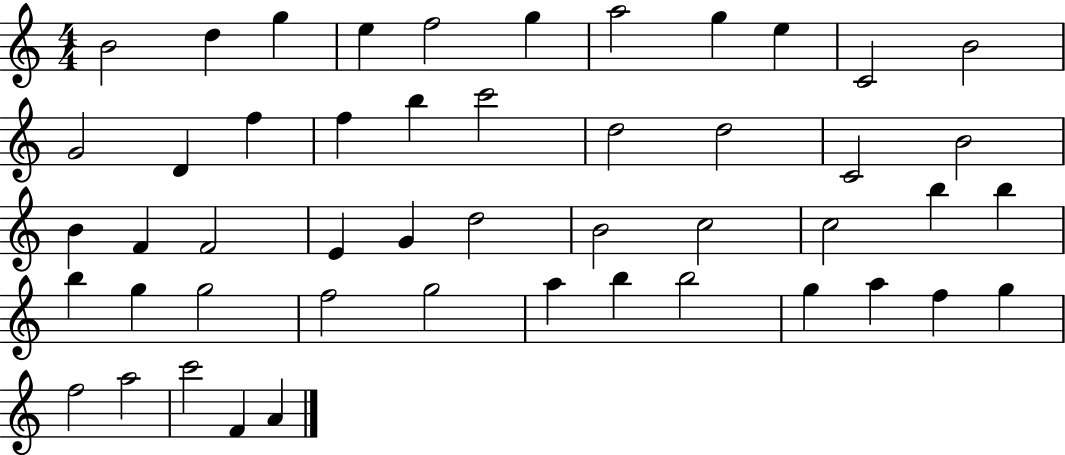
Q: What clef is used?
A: treble